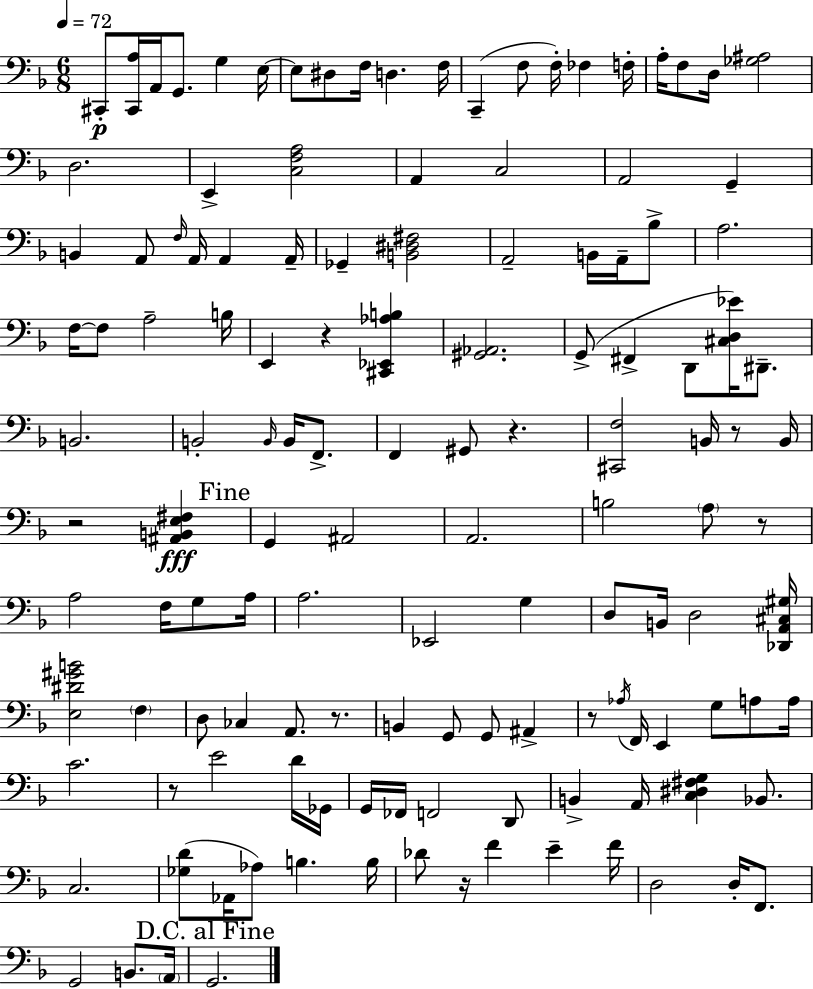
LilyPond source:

{
  \clef bass
  \numericTimeSignature
  \time 6/8
  \key f \major
  \tempo 4 = 72
  cis,8-.\p <cis, a>16 a,16 g,8. g4 e16~ | e8 dis8 f16 d4. f16 | c,4--( f8 f16-.) fes4 f16-. | a16-. f8 d16 <ges ais>2 | \break d2. | e,4-> <c f a>2 | a,4 c2 | a,2 g,4-- | \break b,4 a,8 \grace { f16 } a,16 a,4 a,16-- | ges,4-- <b, dis fis>2 | a,2-- b,16 a,16-- bes8-> | a2. | \break f16~ f8 a2-- b16 | e,4 r4 <cis, ees, aes b>4 | <gis, aes,>2. | g,8->( fis,4-> d,8 <cis d ees'>16) dis,8.-- | \break b,2. | b,2-. \grace { b,16 } b,16 f,8.-> | f,4 gis,8 r4. | <cis, f>2 b,16 r8 b,16 | \break r2 <ais, b, e fis>4\fff | \once \override Score.RehearsalMark.break-visibility = #begin-of-line-invisible \once \override Score.RehearsalMark.self-alignment-X = #RIGHT \mark "Fine" g,4 ais,2 | a,2. | b2 \parenthesize a8 r8 | \break a2 f16 g8 a16 | a2. | ees,2 g4 | d8 b,16 d2 <des, a, cis gis>16 | \break <e dis' gis' b'>2 \parenthesize f4 | d8 ces4 a,8. r8. | b,4 g,8 g,8 ais,4-> | r8 \acciaccatura { aes16 } f,16 e,4 g8 a8 a16 | \break c'2. | r8 e'2 d'16 ges,16 | g,16 fes,16 f,2 d,8 | b,4-> a,16 <c dis fis g>4 bes,8. | \break c2. | <ges d'>8( aes,16 aes8) b4. b16 | des'8 r16 f'4 e'4-- f'16 | d2 d16-. f,8. | \break g,2 b,8. \parenthesize a,16 | g,2. | \once \override Score.RehearsalMark.break-visibility = #begin-of-line-invisible \once \override Score.RehearsalMark.self-alignment-X = #RIGHT \mark "D.C. al Fine" \bar "|."
}